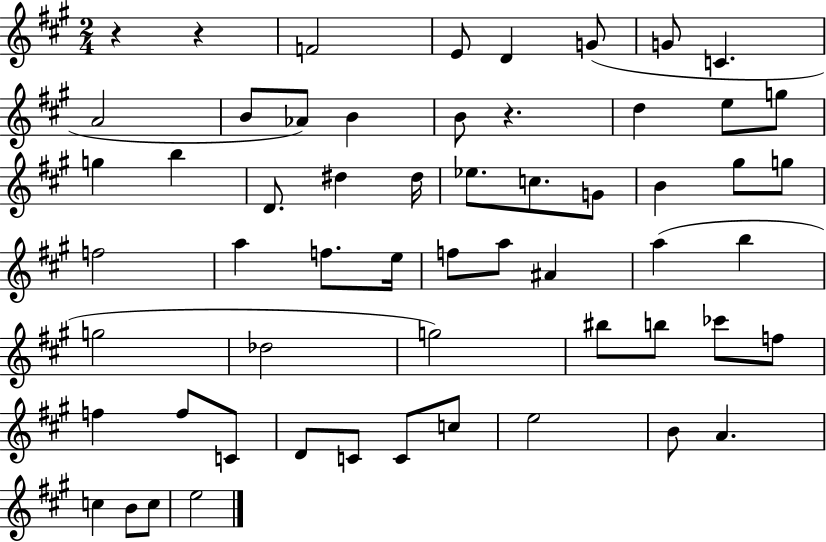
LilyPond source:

{
  \clef treble
  \numericTimeSignature
  \time 2/4
  \key a \major
  r4 r4 | f'2 | e'8 d'4 g'8( | g'8 c'4. | \break a'2 | b'8 aes'8) b'4 | b'8 r4. | d''4 e''8 g''8 | \break g''4 b''4 | d'8. dis''4 dis''16 | ees''8. c''8. g'8 | b'4 gis''8 g''8 | \break f''2 | a''4 f''8. e''16 | f''8 a''8 ais'4 | a''4( b''4 | \break g''2 | des''2 | g''2) | bis''8 b''8 ces'''8 f''8 | \break f''4 f''8 c'8 | d'8 c'8 c'8 c''8 | e''2 | b'8 a'4. | \break c''4 b'8 c''8 | e''2 | \bar "|."
}